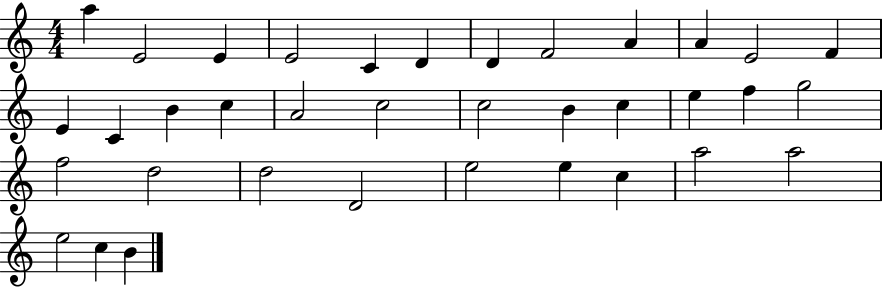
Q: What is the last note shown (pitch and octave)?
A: B4